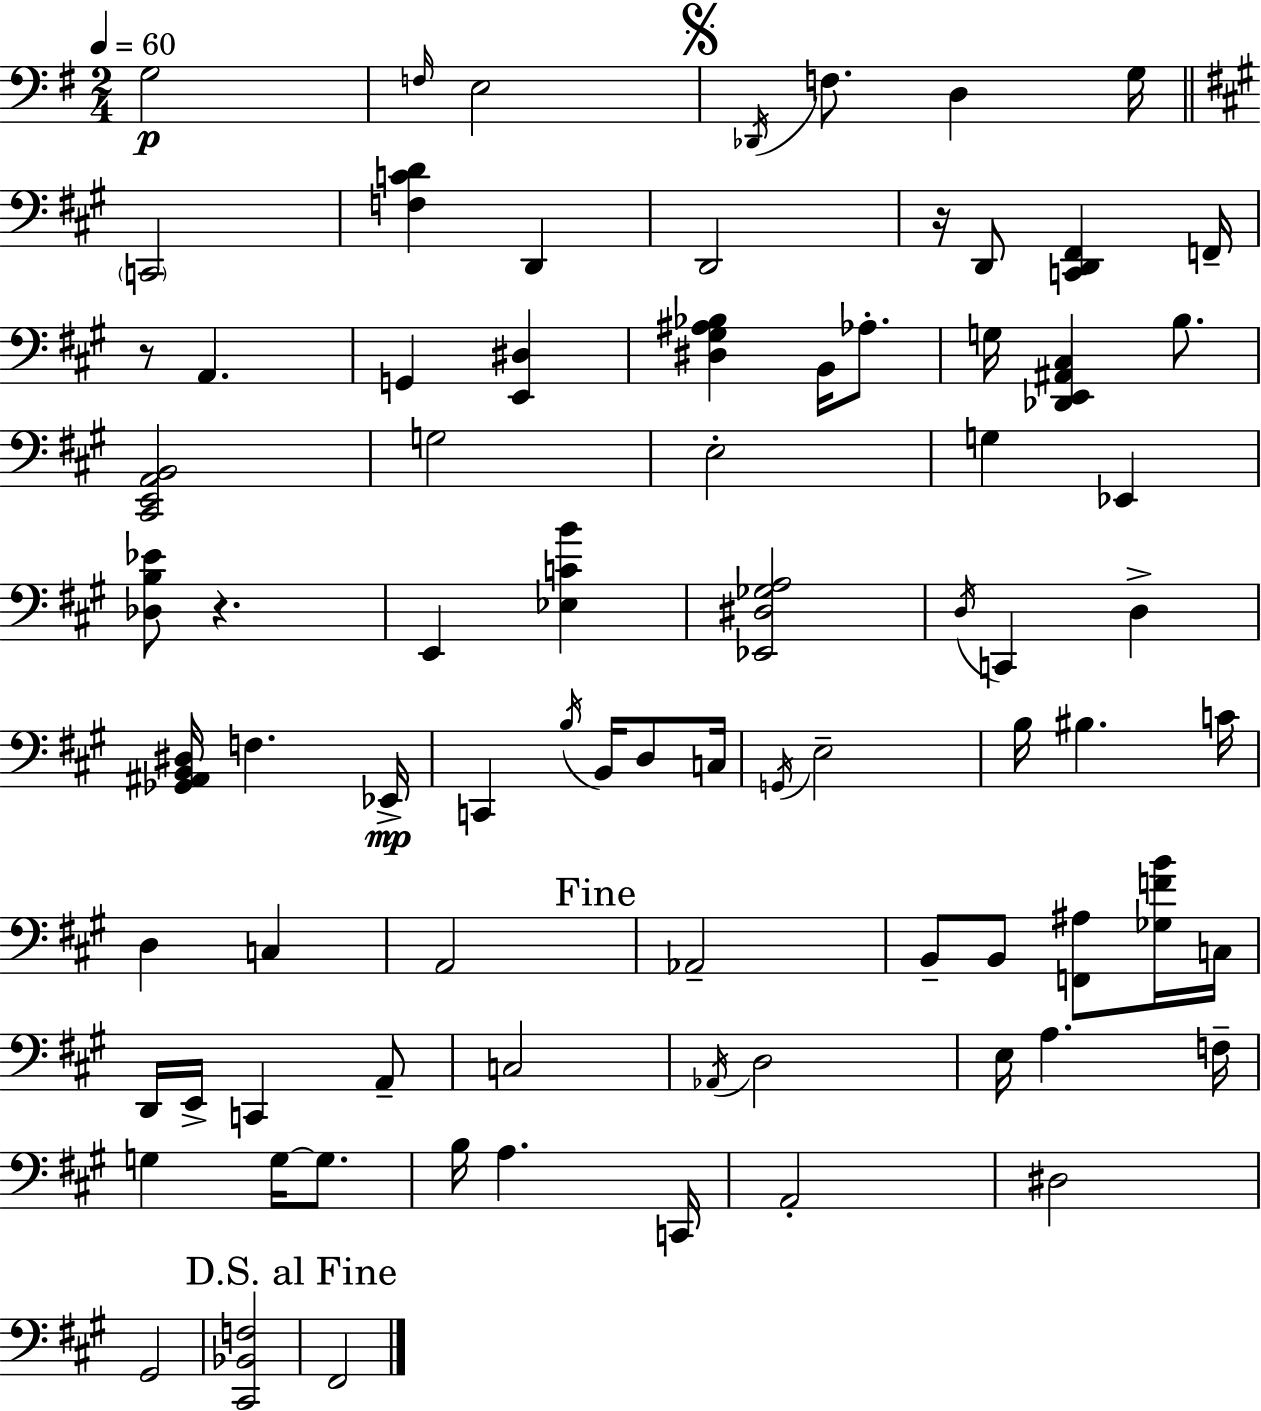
{
  \clef bass
  \numericTimeSignature
  \time 2/4
  \key g \major
  \tempo 4 = 60
  g2\p | \grace { f16 } e2 | \mark \markup { \musicglyph "scripts.segno" } \acciaccatura { des,16 } f8. d4 g16 | \bar "||" \break \key a \major \parenthesize c,2 | <f c' d'>4 d,4 | d,2 | r16 d,8 <c, d, fis,>4 f,16-- | \break r8 a,4. | g,4 <e, dis>4 | <dis gis ais bes>4 b,16 aes8.-. | g16 <des, e, ais, cis>4 b8. | \break <cis, e, a, b,>2 | g2 | e2-. | g4 ees,4 | \break <des b ees'>8 r4. | e,4 <ees c' b'>4 | <ees, dis ges a>2 | \acciaccatura { d16 } c,4 d4-> | \break <ges, ais, b, dis>16 f4. ees,16->\mp | c,4 \acciaccatura { b16 } b,16 d8 c16 | \acciaccatura { g,16 } e2-- | b16 bis4. c'16 | \break d4 c4 | a,2 | \once \override Score.RehearsalMark.break-visibility = #begin-of-line-invisible \once \override Score.RehearsalMark.self-alignment-X = #RIGHT \mark "Fine" aes,2-- | b,8-- b,8 <f, ais>8 <ges f' b'>16 c16 | \break d,16 e,16-> c,4 a,8-- | c2 | \acciaccatura { aes,16 } d2 | e16 a4. f16-- | \break g4 g16~ g8. | b16 a4. c,16 | a,2-. | dis2 | \break gis,2 | <cis, bes, f>2 | fis,2 | \once \override Score.RehearsalMark.break-visibility = #begin-of-line-invisible \once \override Score.RehearsalMark.self-alignment-X = #RIGHT \mark "D.S. al Fine" \bar "|."
}